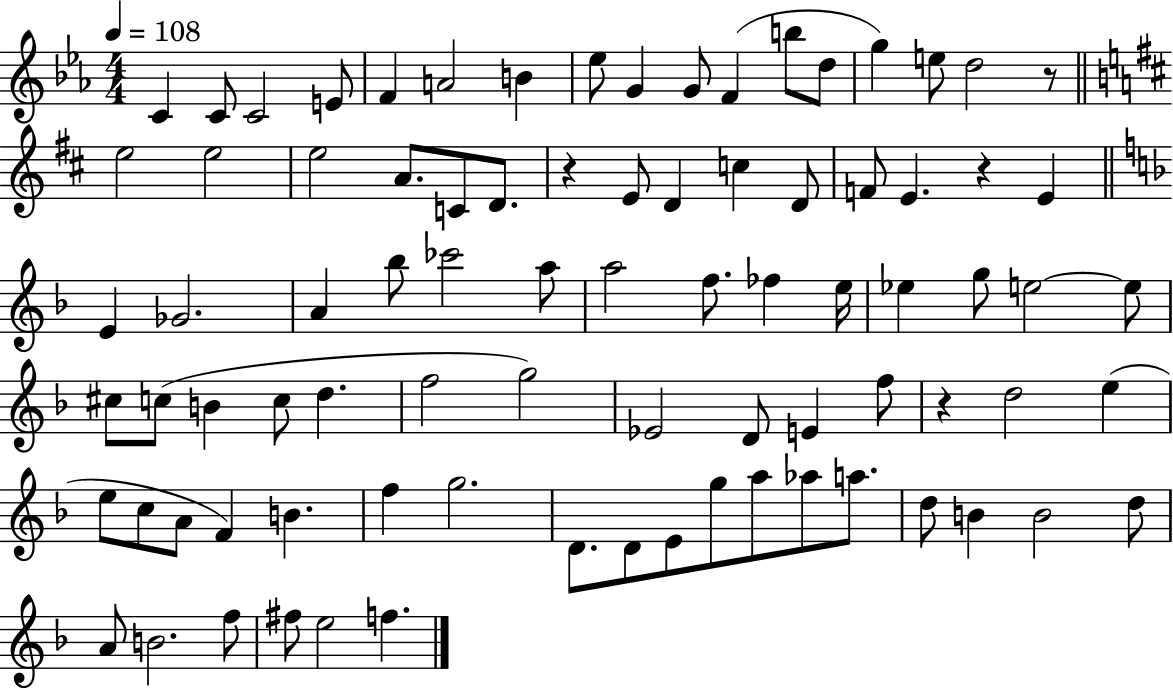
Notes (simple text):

C4/q C4/e C4/h E4/e F4/q A4/h B4/q Eb5/e G4/q G4/e F4/q B5/e D5/e G5/q E5/e D5/h R/e E5/h E5/h E5/h A4/e. C4/e D4/e. R/q E4/e D4/q C5/q D4/e F4/e E4/q. R/q E4/q E4/q Gb4/h. A4/q Bb5/e Cb6/h A5/e A5/h F5/e. Fb5/q E5/s Eb5/q G5/e E5/h E5/e C#5/e C5/e B4/q C5/e D5/q. F5/h G5/h Eb4/h D4/e E4/q F5/e R/q D5/h E5/q E5/e C5/e A4/e F4/q B4/q. F5/q G5/h. D4/e. D4/e E4/e G5/e A5/e Ab5/e A5/e. D5/e B4/q B4/h D5/e A4/e B4/h. F5/e F#5/e E5/h F5/q.